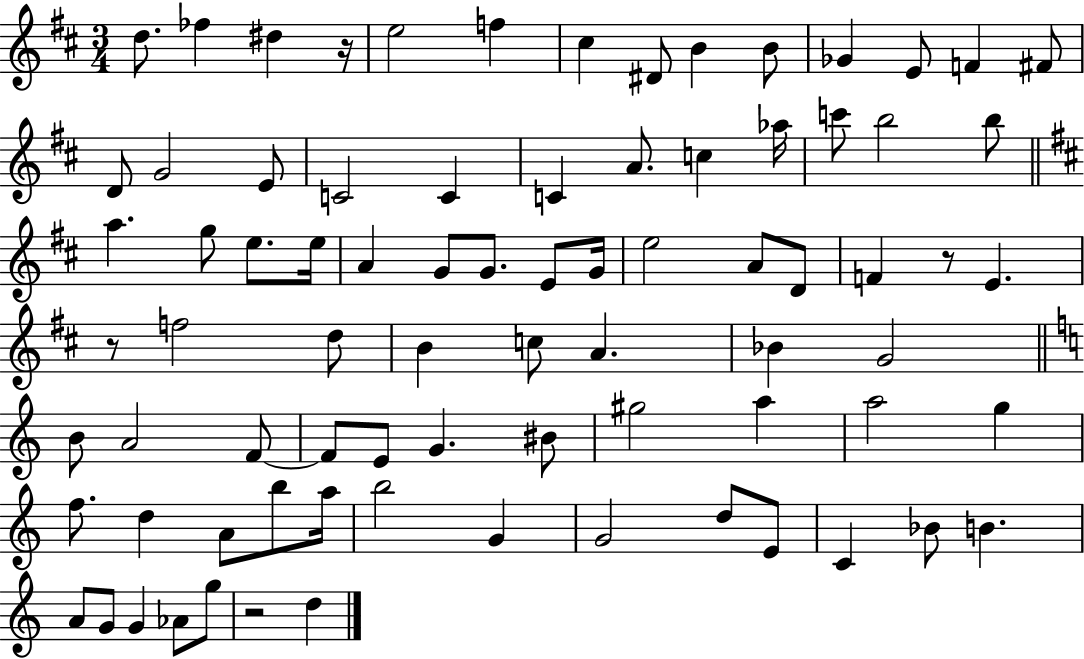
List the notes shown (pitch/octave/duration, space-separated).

D5/e. Fb5/q D#5/q R/s E5/h F5/q C#5/q D#4/e B4/q B4/e Gb4/q E4/e F4/q F#4/e D4/e G4/h E4/e C4/h C4/q C4/q A4/e. C5/q Ab5/s C6/e B5/h B5/e A5/q. G5/e E5/e. E5/s A4/q G4/e G4/e. E4/e G4/s E5/h A4/e D4/e F4/q R/e E4/q. R/e F5/h D5/e B4/q C5/e A4/q. Bb4/q G4/h B4/e A4/h F4/e F4/e E4/e G4/q. B#4/e G#5/h A5/q A5/h G5/q F5/e. D5/q A4/e B5/e A5/s B5/h G4/q G4/h D5/e E4/e C4/q Bb4/e B4/q. A4/e G4/e G4/q Ab4/e G5/e R/h D5/q